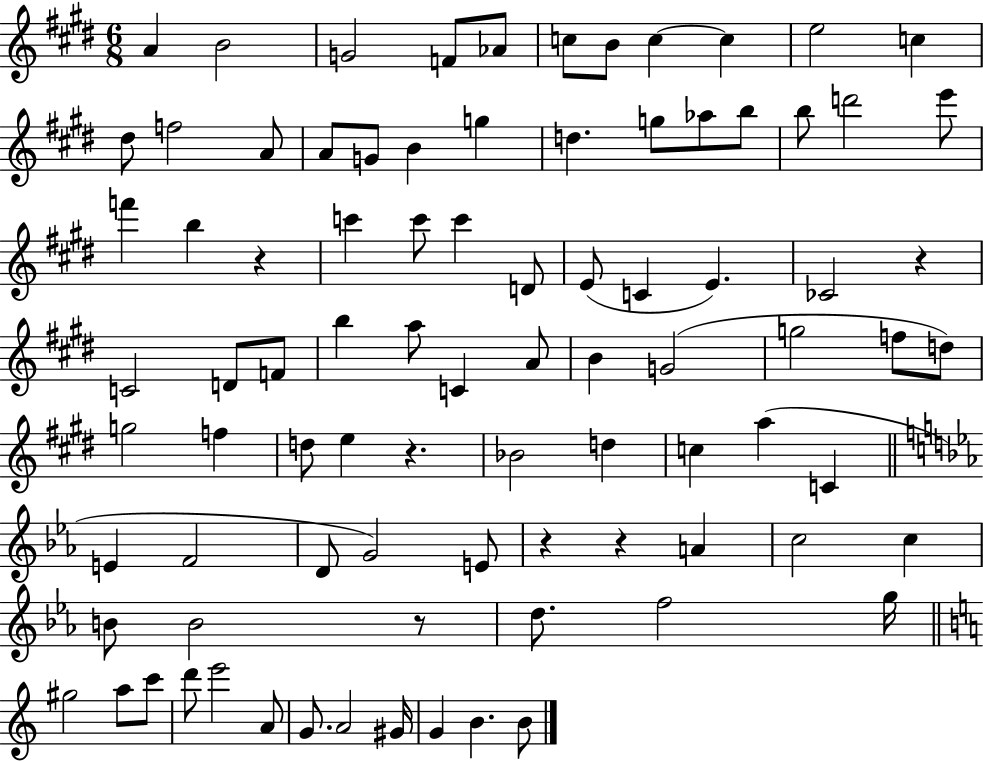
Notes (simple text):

A4/q B4/h G4/h F4/e Ab4/e C5/e B4/e C5/q C5/q E5/h C5/q D#5/e F5/h A4/e A4/e G4/e B4/q G5/q D5/q. G5/e Ab5/e B5/e B5/e D6/h E6/e F6/q B5/q R/q C6/q C6/e C6/q D4/e E4/e C4/q E4/q. Cb4/h R/q C4/h D4/e F4/e B5/q A5/e C4/q A4/e B4/q G4/h G5/h F5/e D5/e G5/h F5/q D5/e E5/q R/q. Bb4/h D5/q C5/q A5/q C4/q E4/q F4/h D4/e G4/h E4/e R/q R/q A4/q C5/h C5/q B4/e B4/h R/e D5/e. F5/h G5/s G#5/h A5/e C6/e D6/e E6/h A4/e G4/e. A4/h G#4/s G4/q B4/q. B4/e